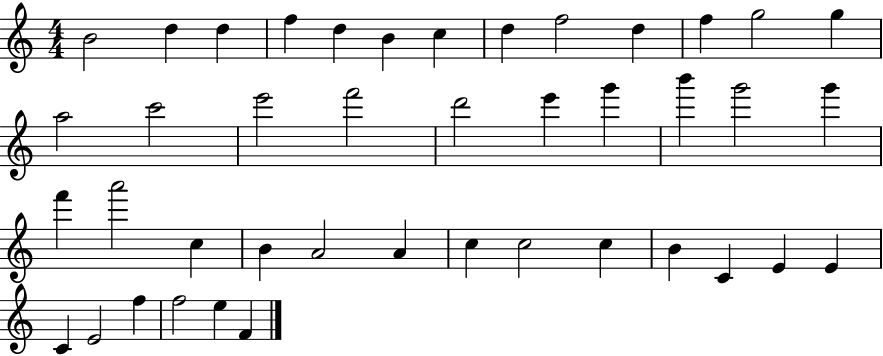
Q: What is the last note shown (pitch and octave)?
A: F4